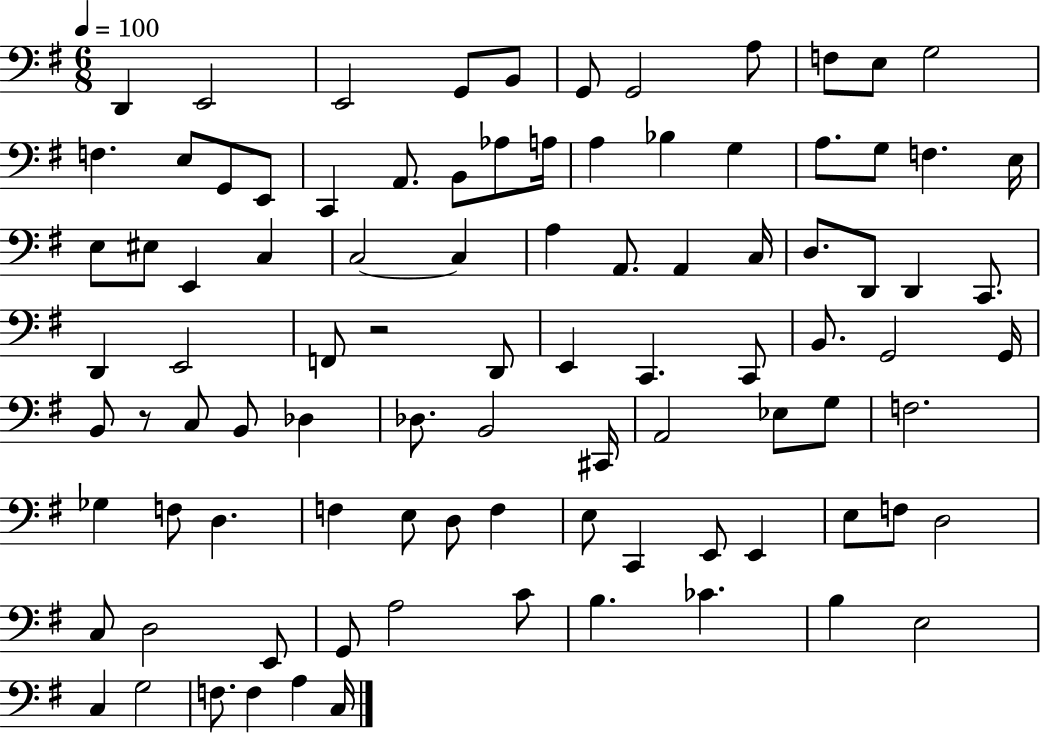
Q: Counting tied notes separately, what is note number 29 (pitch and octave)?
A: E#3